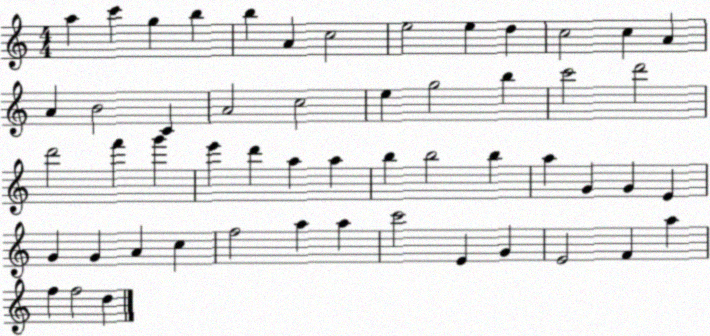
X:1
T:
M:4/4
L:1/8
K:C
a2 c'2 g2 b2 | b2 A2 c4 | e4 e2 d2 | c4 c2 A2 |
A2 B4 C2 | A4 c4 | e2 g4 b2 | c'4 d'4 |
d'4 f'2 g'2 | e'2 d'2 a2 a2 | b2 b4 b2 | a2 G2 G2 E2 |
G2 G2 A2 c2 | f4 a2 a2 | c'4 E2 G2 | E4 F2 a2 |
f2 f4 d2 |]